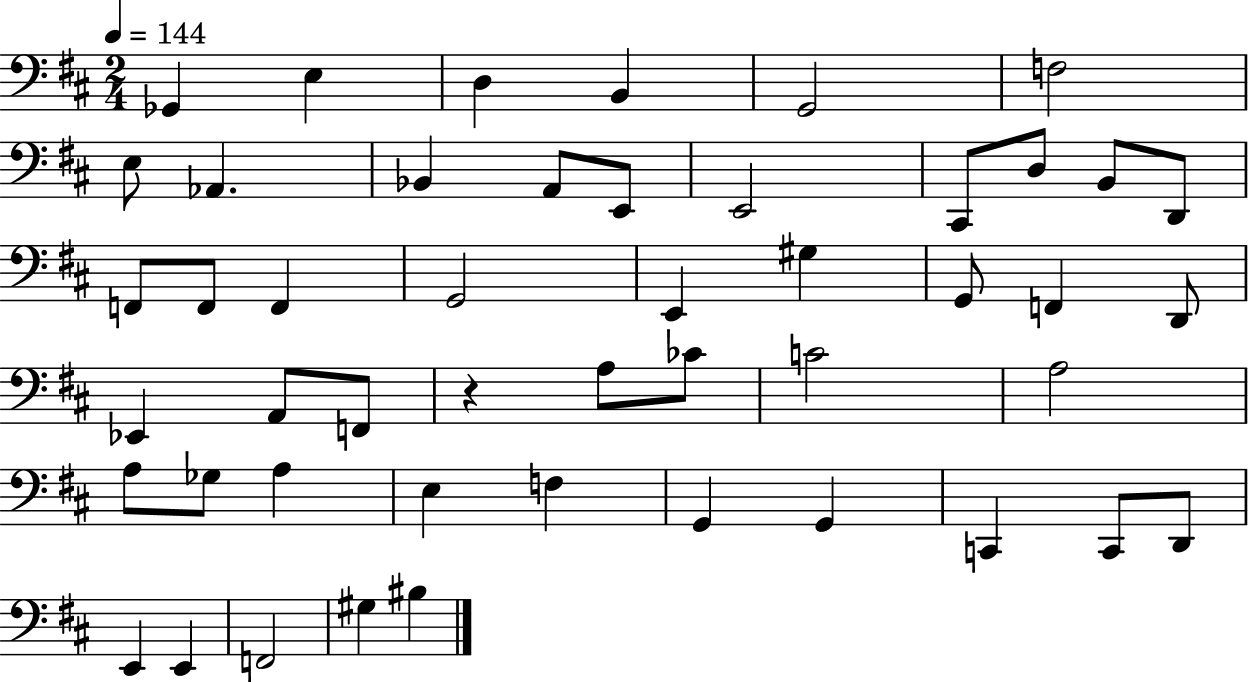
{
  \clef bass
  \numericTimeSignature
  \time 2/4
  \key d \major
  \tempo 4 = 144
  ges,4 e4 | d4 b,4 | g,2 | f2 | \break e8 aes,4. | bes,4 a,8 e,8 | e,2 | cis,8 d8 b,8 d,8 | \break f,8 f,8 f,4 | g,2 | e,4 gis4 | g,8 f,4 d,8 | \break ees,4 a,8 f,8 | r4 a8 ces'8 | c'2 | a2 | \break a8 ges8 a4 | e4 f4 | g,4 g,4 | c,4 c,8 d,8 | \break e,4 e,4 | f,2 | gis4 bis4 | \bar "|."
}